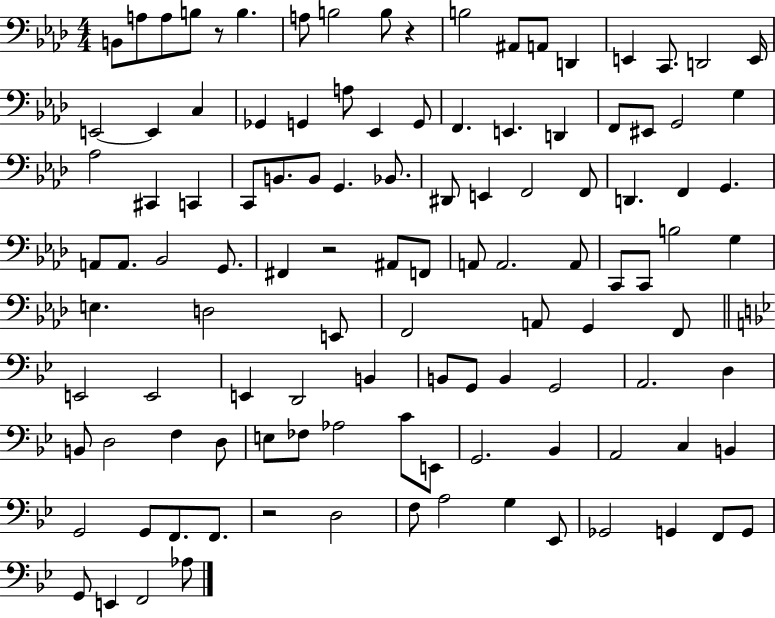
B2/e A3/e A3/e B3/e R/e B3/q. A3/e B3/h B3/e R/q B3/h A#2/e A2/e D2/q E2/q C2/e. D2/h E2/s E2/h E2/q C3/q Gb2/q G2/q A3/e Eb2/q G2/e F2/q. E2/q. D2/q F2/e E#2/e G2/h G3/q Ab3/h C#2/q C2/q C2/e B2/e. B2/e G2/q. Bb2/e. D#2/e E2/q F2/h F2/e D2/q. F2/q G2/q. A2/e A2/e. Bb2/h G2/e. F#2/q R/h A#2/e F2/e A2/e A2/h. A2/e C2/e C2/e B3/h G3/q E3/q. D3/h E2/e F2/h A2/e G2/q F2/e E2/h E2/h E2/q D2/h B2/q B2/e G2/e B2/q G2/h A2/h. D3/q B2/e D3/h F3/q D3/e E3/e Fb3/e Ab3/h C4/e E2/e G2/h. Bb2/q A2/h C3/q B2/q G2/h G2/e F2/e. F2/e. R/h D3/h F3/e A3/h G3/q Eb2/e Gb2/h G2/q F2/e G2/e G2/e E2/q F2/h Ab3/e